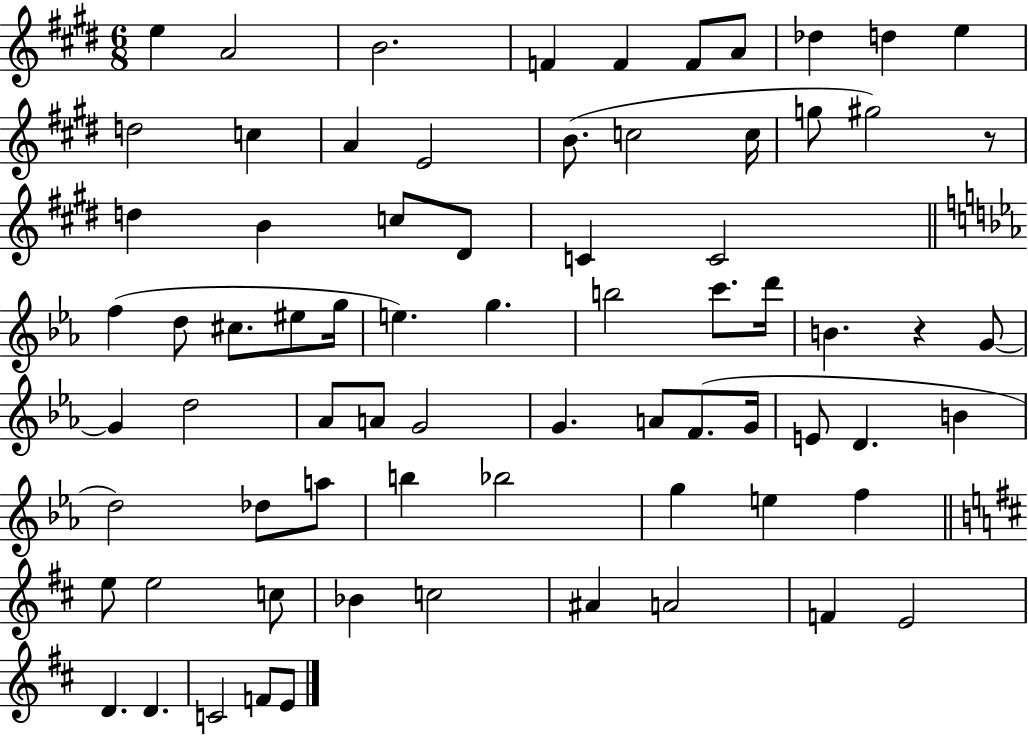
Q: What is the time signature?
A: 6/8